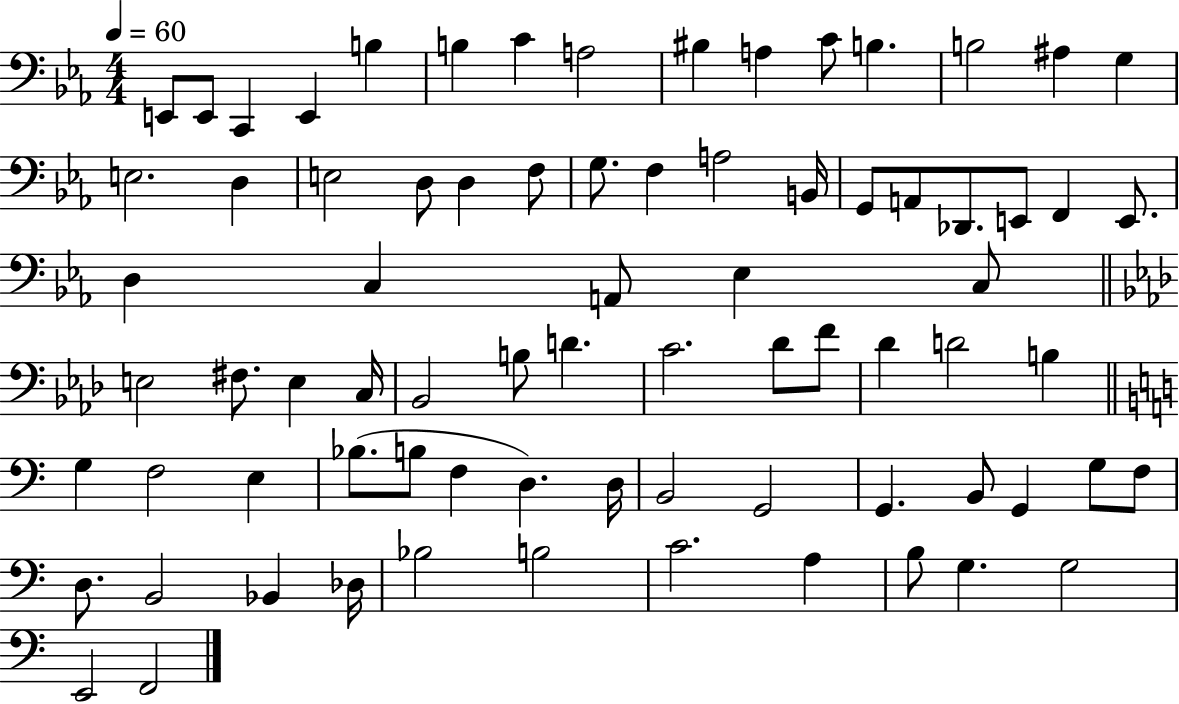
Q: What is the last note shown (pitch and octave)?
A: F2